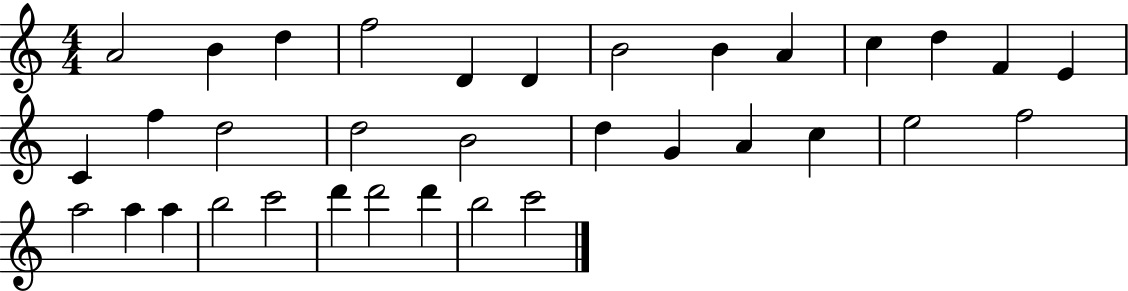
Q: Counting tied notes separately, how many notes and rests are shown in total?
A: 34